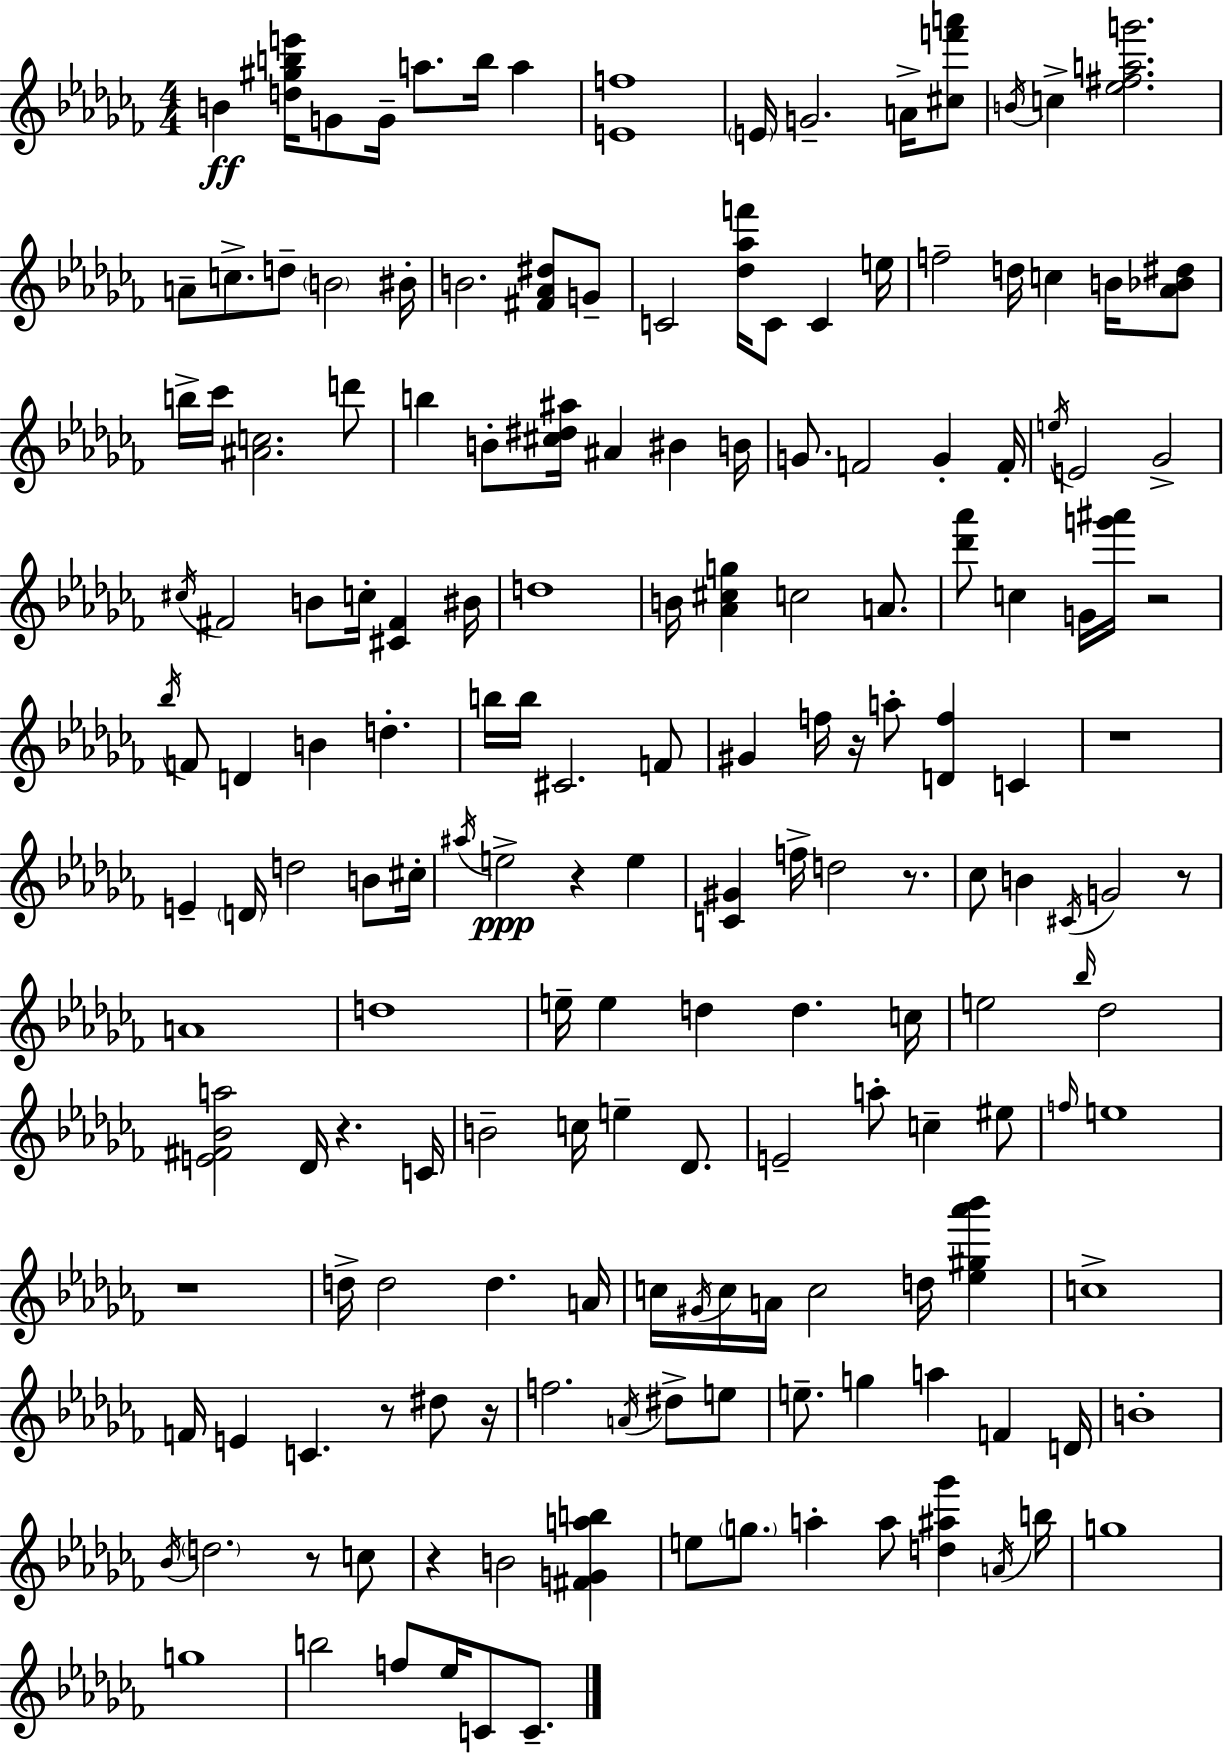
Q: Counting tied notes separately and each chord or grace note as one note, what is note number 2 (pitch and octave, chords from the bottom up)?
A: [D5,G#5,B5,E6]